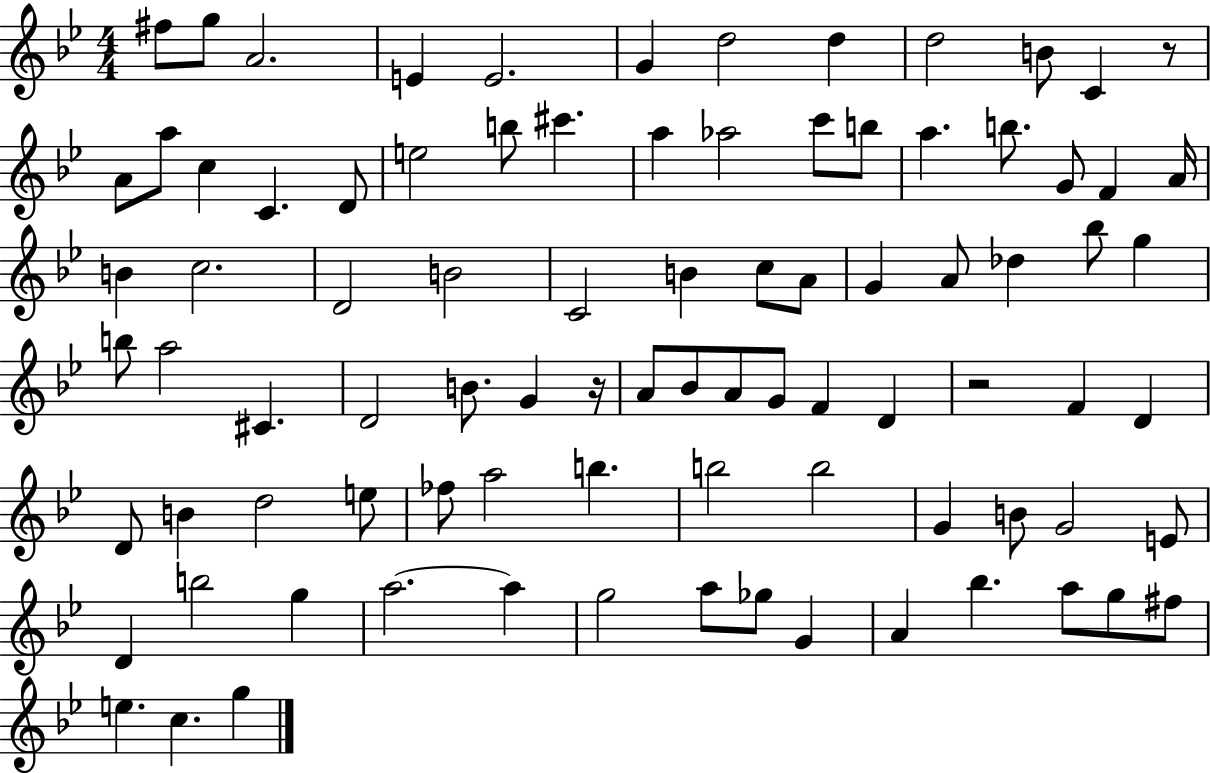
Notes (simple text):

F#5/e G5/e A4/h. E4/q E4/h. G4/q D5/h D5/q D5/h B4/e C4/q R/e A4/e A5/e C5/q C4/q. D4/e E5/h B5/e C#6/q. A5/q Ab5/h C6/e B5/e A5/q. B5/e. G4/e F4/q A4/s B4/q C5/h. D4/h B4/h C4/h B4/q C5/e A4/e G4/q A4/e Db5/q Bb5/e G5/q B5/e A5/h C#4/q. D4/h B4/e. G4/q R/s A4/e Bb4/e A4/e G4/e F4/q D4/q R/h F4/q D4/q D4/e B4/q D5/h E5/e Fb5/e A5/h B5/q. B5/h B5/h G4/q B4/e G4/h E4/e D4/q B5/h G5/q A5/h. A5/q G5/h A5/e Gb5/e G4/q A4/q Bb5/q. A5/e G5/e F#5/e E5/q. C5/q. G5/q